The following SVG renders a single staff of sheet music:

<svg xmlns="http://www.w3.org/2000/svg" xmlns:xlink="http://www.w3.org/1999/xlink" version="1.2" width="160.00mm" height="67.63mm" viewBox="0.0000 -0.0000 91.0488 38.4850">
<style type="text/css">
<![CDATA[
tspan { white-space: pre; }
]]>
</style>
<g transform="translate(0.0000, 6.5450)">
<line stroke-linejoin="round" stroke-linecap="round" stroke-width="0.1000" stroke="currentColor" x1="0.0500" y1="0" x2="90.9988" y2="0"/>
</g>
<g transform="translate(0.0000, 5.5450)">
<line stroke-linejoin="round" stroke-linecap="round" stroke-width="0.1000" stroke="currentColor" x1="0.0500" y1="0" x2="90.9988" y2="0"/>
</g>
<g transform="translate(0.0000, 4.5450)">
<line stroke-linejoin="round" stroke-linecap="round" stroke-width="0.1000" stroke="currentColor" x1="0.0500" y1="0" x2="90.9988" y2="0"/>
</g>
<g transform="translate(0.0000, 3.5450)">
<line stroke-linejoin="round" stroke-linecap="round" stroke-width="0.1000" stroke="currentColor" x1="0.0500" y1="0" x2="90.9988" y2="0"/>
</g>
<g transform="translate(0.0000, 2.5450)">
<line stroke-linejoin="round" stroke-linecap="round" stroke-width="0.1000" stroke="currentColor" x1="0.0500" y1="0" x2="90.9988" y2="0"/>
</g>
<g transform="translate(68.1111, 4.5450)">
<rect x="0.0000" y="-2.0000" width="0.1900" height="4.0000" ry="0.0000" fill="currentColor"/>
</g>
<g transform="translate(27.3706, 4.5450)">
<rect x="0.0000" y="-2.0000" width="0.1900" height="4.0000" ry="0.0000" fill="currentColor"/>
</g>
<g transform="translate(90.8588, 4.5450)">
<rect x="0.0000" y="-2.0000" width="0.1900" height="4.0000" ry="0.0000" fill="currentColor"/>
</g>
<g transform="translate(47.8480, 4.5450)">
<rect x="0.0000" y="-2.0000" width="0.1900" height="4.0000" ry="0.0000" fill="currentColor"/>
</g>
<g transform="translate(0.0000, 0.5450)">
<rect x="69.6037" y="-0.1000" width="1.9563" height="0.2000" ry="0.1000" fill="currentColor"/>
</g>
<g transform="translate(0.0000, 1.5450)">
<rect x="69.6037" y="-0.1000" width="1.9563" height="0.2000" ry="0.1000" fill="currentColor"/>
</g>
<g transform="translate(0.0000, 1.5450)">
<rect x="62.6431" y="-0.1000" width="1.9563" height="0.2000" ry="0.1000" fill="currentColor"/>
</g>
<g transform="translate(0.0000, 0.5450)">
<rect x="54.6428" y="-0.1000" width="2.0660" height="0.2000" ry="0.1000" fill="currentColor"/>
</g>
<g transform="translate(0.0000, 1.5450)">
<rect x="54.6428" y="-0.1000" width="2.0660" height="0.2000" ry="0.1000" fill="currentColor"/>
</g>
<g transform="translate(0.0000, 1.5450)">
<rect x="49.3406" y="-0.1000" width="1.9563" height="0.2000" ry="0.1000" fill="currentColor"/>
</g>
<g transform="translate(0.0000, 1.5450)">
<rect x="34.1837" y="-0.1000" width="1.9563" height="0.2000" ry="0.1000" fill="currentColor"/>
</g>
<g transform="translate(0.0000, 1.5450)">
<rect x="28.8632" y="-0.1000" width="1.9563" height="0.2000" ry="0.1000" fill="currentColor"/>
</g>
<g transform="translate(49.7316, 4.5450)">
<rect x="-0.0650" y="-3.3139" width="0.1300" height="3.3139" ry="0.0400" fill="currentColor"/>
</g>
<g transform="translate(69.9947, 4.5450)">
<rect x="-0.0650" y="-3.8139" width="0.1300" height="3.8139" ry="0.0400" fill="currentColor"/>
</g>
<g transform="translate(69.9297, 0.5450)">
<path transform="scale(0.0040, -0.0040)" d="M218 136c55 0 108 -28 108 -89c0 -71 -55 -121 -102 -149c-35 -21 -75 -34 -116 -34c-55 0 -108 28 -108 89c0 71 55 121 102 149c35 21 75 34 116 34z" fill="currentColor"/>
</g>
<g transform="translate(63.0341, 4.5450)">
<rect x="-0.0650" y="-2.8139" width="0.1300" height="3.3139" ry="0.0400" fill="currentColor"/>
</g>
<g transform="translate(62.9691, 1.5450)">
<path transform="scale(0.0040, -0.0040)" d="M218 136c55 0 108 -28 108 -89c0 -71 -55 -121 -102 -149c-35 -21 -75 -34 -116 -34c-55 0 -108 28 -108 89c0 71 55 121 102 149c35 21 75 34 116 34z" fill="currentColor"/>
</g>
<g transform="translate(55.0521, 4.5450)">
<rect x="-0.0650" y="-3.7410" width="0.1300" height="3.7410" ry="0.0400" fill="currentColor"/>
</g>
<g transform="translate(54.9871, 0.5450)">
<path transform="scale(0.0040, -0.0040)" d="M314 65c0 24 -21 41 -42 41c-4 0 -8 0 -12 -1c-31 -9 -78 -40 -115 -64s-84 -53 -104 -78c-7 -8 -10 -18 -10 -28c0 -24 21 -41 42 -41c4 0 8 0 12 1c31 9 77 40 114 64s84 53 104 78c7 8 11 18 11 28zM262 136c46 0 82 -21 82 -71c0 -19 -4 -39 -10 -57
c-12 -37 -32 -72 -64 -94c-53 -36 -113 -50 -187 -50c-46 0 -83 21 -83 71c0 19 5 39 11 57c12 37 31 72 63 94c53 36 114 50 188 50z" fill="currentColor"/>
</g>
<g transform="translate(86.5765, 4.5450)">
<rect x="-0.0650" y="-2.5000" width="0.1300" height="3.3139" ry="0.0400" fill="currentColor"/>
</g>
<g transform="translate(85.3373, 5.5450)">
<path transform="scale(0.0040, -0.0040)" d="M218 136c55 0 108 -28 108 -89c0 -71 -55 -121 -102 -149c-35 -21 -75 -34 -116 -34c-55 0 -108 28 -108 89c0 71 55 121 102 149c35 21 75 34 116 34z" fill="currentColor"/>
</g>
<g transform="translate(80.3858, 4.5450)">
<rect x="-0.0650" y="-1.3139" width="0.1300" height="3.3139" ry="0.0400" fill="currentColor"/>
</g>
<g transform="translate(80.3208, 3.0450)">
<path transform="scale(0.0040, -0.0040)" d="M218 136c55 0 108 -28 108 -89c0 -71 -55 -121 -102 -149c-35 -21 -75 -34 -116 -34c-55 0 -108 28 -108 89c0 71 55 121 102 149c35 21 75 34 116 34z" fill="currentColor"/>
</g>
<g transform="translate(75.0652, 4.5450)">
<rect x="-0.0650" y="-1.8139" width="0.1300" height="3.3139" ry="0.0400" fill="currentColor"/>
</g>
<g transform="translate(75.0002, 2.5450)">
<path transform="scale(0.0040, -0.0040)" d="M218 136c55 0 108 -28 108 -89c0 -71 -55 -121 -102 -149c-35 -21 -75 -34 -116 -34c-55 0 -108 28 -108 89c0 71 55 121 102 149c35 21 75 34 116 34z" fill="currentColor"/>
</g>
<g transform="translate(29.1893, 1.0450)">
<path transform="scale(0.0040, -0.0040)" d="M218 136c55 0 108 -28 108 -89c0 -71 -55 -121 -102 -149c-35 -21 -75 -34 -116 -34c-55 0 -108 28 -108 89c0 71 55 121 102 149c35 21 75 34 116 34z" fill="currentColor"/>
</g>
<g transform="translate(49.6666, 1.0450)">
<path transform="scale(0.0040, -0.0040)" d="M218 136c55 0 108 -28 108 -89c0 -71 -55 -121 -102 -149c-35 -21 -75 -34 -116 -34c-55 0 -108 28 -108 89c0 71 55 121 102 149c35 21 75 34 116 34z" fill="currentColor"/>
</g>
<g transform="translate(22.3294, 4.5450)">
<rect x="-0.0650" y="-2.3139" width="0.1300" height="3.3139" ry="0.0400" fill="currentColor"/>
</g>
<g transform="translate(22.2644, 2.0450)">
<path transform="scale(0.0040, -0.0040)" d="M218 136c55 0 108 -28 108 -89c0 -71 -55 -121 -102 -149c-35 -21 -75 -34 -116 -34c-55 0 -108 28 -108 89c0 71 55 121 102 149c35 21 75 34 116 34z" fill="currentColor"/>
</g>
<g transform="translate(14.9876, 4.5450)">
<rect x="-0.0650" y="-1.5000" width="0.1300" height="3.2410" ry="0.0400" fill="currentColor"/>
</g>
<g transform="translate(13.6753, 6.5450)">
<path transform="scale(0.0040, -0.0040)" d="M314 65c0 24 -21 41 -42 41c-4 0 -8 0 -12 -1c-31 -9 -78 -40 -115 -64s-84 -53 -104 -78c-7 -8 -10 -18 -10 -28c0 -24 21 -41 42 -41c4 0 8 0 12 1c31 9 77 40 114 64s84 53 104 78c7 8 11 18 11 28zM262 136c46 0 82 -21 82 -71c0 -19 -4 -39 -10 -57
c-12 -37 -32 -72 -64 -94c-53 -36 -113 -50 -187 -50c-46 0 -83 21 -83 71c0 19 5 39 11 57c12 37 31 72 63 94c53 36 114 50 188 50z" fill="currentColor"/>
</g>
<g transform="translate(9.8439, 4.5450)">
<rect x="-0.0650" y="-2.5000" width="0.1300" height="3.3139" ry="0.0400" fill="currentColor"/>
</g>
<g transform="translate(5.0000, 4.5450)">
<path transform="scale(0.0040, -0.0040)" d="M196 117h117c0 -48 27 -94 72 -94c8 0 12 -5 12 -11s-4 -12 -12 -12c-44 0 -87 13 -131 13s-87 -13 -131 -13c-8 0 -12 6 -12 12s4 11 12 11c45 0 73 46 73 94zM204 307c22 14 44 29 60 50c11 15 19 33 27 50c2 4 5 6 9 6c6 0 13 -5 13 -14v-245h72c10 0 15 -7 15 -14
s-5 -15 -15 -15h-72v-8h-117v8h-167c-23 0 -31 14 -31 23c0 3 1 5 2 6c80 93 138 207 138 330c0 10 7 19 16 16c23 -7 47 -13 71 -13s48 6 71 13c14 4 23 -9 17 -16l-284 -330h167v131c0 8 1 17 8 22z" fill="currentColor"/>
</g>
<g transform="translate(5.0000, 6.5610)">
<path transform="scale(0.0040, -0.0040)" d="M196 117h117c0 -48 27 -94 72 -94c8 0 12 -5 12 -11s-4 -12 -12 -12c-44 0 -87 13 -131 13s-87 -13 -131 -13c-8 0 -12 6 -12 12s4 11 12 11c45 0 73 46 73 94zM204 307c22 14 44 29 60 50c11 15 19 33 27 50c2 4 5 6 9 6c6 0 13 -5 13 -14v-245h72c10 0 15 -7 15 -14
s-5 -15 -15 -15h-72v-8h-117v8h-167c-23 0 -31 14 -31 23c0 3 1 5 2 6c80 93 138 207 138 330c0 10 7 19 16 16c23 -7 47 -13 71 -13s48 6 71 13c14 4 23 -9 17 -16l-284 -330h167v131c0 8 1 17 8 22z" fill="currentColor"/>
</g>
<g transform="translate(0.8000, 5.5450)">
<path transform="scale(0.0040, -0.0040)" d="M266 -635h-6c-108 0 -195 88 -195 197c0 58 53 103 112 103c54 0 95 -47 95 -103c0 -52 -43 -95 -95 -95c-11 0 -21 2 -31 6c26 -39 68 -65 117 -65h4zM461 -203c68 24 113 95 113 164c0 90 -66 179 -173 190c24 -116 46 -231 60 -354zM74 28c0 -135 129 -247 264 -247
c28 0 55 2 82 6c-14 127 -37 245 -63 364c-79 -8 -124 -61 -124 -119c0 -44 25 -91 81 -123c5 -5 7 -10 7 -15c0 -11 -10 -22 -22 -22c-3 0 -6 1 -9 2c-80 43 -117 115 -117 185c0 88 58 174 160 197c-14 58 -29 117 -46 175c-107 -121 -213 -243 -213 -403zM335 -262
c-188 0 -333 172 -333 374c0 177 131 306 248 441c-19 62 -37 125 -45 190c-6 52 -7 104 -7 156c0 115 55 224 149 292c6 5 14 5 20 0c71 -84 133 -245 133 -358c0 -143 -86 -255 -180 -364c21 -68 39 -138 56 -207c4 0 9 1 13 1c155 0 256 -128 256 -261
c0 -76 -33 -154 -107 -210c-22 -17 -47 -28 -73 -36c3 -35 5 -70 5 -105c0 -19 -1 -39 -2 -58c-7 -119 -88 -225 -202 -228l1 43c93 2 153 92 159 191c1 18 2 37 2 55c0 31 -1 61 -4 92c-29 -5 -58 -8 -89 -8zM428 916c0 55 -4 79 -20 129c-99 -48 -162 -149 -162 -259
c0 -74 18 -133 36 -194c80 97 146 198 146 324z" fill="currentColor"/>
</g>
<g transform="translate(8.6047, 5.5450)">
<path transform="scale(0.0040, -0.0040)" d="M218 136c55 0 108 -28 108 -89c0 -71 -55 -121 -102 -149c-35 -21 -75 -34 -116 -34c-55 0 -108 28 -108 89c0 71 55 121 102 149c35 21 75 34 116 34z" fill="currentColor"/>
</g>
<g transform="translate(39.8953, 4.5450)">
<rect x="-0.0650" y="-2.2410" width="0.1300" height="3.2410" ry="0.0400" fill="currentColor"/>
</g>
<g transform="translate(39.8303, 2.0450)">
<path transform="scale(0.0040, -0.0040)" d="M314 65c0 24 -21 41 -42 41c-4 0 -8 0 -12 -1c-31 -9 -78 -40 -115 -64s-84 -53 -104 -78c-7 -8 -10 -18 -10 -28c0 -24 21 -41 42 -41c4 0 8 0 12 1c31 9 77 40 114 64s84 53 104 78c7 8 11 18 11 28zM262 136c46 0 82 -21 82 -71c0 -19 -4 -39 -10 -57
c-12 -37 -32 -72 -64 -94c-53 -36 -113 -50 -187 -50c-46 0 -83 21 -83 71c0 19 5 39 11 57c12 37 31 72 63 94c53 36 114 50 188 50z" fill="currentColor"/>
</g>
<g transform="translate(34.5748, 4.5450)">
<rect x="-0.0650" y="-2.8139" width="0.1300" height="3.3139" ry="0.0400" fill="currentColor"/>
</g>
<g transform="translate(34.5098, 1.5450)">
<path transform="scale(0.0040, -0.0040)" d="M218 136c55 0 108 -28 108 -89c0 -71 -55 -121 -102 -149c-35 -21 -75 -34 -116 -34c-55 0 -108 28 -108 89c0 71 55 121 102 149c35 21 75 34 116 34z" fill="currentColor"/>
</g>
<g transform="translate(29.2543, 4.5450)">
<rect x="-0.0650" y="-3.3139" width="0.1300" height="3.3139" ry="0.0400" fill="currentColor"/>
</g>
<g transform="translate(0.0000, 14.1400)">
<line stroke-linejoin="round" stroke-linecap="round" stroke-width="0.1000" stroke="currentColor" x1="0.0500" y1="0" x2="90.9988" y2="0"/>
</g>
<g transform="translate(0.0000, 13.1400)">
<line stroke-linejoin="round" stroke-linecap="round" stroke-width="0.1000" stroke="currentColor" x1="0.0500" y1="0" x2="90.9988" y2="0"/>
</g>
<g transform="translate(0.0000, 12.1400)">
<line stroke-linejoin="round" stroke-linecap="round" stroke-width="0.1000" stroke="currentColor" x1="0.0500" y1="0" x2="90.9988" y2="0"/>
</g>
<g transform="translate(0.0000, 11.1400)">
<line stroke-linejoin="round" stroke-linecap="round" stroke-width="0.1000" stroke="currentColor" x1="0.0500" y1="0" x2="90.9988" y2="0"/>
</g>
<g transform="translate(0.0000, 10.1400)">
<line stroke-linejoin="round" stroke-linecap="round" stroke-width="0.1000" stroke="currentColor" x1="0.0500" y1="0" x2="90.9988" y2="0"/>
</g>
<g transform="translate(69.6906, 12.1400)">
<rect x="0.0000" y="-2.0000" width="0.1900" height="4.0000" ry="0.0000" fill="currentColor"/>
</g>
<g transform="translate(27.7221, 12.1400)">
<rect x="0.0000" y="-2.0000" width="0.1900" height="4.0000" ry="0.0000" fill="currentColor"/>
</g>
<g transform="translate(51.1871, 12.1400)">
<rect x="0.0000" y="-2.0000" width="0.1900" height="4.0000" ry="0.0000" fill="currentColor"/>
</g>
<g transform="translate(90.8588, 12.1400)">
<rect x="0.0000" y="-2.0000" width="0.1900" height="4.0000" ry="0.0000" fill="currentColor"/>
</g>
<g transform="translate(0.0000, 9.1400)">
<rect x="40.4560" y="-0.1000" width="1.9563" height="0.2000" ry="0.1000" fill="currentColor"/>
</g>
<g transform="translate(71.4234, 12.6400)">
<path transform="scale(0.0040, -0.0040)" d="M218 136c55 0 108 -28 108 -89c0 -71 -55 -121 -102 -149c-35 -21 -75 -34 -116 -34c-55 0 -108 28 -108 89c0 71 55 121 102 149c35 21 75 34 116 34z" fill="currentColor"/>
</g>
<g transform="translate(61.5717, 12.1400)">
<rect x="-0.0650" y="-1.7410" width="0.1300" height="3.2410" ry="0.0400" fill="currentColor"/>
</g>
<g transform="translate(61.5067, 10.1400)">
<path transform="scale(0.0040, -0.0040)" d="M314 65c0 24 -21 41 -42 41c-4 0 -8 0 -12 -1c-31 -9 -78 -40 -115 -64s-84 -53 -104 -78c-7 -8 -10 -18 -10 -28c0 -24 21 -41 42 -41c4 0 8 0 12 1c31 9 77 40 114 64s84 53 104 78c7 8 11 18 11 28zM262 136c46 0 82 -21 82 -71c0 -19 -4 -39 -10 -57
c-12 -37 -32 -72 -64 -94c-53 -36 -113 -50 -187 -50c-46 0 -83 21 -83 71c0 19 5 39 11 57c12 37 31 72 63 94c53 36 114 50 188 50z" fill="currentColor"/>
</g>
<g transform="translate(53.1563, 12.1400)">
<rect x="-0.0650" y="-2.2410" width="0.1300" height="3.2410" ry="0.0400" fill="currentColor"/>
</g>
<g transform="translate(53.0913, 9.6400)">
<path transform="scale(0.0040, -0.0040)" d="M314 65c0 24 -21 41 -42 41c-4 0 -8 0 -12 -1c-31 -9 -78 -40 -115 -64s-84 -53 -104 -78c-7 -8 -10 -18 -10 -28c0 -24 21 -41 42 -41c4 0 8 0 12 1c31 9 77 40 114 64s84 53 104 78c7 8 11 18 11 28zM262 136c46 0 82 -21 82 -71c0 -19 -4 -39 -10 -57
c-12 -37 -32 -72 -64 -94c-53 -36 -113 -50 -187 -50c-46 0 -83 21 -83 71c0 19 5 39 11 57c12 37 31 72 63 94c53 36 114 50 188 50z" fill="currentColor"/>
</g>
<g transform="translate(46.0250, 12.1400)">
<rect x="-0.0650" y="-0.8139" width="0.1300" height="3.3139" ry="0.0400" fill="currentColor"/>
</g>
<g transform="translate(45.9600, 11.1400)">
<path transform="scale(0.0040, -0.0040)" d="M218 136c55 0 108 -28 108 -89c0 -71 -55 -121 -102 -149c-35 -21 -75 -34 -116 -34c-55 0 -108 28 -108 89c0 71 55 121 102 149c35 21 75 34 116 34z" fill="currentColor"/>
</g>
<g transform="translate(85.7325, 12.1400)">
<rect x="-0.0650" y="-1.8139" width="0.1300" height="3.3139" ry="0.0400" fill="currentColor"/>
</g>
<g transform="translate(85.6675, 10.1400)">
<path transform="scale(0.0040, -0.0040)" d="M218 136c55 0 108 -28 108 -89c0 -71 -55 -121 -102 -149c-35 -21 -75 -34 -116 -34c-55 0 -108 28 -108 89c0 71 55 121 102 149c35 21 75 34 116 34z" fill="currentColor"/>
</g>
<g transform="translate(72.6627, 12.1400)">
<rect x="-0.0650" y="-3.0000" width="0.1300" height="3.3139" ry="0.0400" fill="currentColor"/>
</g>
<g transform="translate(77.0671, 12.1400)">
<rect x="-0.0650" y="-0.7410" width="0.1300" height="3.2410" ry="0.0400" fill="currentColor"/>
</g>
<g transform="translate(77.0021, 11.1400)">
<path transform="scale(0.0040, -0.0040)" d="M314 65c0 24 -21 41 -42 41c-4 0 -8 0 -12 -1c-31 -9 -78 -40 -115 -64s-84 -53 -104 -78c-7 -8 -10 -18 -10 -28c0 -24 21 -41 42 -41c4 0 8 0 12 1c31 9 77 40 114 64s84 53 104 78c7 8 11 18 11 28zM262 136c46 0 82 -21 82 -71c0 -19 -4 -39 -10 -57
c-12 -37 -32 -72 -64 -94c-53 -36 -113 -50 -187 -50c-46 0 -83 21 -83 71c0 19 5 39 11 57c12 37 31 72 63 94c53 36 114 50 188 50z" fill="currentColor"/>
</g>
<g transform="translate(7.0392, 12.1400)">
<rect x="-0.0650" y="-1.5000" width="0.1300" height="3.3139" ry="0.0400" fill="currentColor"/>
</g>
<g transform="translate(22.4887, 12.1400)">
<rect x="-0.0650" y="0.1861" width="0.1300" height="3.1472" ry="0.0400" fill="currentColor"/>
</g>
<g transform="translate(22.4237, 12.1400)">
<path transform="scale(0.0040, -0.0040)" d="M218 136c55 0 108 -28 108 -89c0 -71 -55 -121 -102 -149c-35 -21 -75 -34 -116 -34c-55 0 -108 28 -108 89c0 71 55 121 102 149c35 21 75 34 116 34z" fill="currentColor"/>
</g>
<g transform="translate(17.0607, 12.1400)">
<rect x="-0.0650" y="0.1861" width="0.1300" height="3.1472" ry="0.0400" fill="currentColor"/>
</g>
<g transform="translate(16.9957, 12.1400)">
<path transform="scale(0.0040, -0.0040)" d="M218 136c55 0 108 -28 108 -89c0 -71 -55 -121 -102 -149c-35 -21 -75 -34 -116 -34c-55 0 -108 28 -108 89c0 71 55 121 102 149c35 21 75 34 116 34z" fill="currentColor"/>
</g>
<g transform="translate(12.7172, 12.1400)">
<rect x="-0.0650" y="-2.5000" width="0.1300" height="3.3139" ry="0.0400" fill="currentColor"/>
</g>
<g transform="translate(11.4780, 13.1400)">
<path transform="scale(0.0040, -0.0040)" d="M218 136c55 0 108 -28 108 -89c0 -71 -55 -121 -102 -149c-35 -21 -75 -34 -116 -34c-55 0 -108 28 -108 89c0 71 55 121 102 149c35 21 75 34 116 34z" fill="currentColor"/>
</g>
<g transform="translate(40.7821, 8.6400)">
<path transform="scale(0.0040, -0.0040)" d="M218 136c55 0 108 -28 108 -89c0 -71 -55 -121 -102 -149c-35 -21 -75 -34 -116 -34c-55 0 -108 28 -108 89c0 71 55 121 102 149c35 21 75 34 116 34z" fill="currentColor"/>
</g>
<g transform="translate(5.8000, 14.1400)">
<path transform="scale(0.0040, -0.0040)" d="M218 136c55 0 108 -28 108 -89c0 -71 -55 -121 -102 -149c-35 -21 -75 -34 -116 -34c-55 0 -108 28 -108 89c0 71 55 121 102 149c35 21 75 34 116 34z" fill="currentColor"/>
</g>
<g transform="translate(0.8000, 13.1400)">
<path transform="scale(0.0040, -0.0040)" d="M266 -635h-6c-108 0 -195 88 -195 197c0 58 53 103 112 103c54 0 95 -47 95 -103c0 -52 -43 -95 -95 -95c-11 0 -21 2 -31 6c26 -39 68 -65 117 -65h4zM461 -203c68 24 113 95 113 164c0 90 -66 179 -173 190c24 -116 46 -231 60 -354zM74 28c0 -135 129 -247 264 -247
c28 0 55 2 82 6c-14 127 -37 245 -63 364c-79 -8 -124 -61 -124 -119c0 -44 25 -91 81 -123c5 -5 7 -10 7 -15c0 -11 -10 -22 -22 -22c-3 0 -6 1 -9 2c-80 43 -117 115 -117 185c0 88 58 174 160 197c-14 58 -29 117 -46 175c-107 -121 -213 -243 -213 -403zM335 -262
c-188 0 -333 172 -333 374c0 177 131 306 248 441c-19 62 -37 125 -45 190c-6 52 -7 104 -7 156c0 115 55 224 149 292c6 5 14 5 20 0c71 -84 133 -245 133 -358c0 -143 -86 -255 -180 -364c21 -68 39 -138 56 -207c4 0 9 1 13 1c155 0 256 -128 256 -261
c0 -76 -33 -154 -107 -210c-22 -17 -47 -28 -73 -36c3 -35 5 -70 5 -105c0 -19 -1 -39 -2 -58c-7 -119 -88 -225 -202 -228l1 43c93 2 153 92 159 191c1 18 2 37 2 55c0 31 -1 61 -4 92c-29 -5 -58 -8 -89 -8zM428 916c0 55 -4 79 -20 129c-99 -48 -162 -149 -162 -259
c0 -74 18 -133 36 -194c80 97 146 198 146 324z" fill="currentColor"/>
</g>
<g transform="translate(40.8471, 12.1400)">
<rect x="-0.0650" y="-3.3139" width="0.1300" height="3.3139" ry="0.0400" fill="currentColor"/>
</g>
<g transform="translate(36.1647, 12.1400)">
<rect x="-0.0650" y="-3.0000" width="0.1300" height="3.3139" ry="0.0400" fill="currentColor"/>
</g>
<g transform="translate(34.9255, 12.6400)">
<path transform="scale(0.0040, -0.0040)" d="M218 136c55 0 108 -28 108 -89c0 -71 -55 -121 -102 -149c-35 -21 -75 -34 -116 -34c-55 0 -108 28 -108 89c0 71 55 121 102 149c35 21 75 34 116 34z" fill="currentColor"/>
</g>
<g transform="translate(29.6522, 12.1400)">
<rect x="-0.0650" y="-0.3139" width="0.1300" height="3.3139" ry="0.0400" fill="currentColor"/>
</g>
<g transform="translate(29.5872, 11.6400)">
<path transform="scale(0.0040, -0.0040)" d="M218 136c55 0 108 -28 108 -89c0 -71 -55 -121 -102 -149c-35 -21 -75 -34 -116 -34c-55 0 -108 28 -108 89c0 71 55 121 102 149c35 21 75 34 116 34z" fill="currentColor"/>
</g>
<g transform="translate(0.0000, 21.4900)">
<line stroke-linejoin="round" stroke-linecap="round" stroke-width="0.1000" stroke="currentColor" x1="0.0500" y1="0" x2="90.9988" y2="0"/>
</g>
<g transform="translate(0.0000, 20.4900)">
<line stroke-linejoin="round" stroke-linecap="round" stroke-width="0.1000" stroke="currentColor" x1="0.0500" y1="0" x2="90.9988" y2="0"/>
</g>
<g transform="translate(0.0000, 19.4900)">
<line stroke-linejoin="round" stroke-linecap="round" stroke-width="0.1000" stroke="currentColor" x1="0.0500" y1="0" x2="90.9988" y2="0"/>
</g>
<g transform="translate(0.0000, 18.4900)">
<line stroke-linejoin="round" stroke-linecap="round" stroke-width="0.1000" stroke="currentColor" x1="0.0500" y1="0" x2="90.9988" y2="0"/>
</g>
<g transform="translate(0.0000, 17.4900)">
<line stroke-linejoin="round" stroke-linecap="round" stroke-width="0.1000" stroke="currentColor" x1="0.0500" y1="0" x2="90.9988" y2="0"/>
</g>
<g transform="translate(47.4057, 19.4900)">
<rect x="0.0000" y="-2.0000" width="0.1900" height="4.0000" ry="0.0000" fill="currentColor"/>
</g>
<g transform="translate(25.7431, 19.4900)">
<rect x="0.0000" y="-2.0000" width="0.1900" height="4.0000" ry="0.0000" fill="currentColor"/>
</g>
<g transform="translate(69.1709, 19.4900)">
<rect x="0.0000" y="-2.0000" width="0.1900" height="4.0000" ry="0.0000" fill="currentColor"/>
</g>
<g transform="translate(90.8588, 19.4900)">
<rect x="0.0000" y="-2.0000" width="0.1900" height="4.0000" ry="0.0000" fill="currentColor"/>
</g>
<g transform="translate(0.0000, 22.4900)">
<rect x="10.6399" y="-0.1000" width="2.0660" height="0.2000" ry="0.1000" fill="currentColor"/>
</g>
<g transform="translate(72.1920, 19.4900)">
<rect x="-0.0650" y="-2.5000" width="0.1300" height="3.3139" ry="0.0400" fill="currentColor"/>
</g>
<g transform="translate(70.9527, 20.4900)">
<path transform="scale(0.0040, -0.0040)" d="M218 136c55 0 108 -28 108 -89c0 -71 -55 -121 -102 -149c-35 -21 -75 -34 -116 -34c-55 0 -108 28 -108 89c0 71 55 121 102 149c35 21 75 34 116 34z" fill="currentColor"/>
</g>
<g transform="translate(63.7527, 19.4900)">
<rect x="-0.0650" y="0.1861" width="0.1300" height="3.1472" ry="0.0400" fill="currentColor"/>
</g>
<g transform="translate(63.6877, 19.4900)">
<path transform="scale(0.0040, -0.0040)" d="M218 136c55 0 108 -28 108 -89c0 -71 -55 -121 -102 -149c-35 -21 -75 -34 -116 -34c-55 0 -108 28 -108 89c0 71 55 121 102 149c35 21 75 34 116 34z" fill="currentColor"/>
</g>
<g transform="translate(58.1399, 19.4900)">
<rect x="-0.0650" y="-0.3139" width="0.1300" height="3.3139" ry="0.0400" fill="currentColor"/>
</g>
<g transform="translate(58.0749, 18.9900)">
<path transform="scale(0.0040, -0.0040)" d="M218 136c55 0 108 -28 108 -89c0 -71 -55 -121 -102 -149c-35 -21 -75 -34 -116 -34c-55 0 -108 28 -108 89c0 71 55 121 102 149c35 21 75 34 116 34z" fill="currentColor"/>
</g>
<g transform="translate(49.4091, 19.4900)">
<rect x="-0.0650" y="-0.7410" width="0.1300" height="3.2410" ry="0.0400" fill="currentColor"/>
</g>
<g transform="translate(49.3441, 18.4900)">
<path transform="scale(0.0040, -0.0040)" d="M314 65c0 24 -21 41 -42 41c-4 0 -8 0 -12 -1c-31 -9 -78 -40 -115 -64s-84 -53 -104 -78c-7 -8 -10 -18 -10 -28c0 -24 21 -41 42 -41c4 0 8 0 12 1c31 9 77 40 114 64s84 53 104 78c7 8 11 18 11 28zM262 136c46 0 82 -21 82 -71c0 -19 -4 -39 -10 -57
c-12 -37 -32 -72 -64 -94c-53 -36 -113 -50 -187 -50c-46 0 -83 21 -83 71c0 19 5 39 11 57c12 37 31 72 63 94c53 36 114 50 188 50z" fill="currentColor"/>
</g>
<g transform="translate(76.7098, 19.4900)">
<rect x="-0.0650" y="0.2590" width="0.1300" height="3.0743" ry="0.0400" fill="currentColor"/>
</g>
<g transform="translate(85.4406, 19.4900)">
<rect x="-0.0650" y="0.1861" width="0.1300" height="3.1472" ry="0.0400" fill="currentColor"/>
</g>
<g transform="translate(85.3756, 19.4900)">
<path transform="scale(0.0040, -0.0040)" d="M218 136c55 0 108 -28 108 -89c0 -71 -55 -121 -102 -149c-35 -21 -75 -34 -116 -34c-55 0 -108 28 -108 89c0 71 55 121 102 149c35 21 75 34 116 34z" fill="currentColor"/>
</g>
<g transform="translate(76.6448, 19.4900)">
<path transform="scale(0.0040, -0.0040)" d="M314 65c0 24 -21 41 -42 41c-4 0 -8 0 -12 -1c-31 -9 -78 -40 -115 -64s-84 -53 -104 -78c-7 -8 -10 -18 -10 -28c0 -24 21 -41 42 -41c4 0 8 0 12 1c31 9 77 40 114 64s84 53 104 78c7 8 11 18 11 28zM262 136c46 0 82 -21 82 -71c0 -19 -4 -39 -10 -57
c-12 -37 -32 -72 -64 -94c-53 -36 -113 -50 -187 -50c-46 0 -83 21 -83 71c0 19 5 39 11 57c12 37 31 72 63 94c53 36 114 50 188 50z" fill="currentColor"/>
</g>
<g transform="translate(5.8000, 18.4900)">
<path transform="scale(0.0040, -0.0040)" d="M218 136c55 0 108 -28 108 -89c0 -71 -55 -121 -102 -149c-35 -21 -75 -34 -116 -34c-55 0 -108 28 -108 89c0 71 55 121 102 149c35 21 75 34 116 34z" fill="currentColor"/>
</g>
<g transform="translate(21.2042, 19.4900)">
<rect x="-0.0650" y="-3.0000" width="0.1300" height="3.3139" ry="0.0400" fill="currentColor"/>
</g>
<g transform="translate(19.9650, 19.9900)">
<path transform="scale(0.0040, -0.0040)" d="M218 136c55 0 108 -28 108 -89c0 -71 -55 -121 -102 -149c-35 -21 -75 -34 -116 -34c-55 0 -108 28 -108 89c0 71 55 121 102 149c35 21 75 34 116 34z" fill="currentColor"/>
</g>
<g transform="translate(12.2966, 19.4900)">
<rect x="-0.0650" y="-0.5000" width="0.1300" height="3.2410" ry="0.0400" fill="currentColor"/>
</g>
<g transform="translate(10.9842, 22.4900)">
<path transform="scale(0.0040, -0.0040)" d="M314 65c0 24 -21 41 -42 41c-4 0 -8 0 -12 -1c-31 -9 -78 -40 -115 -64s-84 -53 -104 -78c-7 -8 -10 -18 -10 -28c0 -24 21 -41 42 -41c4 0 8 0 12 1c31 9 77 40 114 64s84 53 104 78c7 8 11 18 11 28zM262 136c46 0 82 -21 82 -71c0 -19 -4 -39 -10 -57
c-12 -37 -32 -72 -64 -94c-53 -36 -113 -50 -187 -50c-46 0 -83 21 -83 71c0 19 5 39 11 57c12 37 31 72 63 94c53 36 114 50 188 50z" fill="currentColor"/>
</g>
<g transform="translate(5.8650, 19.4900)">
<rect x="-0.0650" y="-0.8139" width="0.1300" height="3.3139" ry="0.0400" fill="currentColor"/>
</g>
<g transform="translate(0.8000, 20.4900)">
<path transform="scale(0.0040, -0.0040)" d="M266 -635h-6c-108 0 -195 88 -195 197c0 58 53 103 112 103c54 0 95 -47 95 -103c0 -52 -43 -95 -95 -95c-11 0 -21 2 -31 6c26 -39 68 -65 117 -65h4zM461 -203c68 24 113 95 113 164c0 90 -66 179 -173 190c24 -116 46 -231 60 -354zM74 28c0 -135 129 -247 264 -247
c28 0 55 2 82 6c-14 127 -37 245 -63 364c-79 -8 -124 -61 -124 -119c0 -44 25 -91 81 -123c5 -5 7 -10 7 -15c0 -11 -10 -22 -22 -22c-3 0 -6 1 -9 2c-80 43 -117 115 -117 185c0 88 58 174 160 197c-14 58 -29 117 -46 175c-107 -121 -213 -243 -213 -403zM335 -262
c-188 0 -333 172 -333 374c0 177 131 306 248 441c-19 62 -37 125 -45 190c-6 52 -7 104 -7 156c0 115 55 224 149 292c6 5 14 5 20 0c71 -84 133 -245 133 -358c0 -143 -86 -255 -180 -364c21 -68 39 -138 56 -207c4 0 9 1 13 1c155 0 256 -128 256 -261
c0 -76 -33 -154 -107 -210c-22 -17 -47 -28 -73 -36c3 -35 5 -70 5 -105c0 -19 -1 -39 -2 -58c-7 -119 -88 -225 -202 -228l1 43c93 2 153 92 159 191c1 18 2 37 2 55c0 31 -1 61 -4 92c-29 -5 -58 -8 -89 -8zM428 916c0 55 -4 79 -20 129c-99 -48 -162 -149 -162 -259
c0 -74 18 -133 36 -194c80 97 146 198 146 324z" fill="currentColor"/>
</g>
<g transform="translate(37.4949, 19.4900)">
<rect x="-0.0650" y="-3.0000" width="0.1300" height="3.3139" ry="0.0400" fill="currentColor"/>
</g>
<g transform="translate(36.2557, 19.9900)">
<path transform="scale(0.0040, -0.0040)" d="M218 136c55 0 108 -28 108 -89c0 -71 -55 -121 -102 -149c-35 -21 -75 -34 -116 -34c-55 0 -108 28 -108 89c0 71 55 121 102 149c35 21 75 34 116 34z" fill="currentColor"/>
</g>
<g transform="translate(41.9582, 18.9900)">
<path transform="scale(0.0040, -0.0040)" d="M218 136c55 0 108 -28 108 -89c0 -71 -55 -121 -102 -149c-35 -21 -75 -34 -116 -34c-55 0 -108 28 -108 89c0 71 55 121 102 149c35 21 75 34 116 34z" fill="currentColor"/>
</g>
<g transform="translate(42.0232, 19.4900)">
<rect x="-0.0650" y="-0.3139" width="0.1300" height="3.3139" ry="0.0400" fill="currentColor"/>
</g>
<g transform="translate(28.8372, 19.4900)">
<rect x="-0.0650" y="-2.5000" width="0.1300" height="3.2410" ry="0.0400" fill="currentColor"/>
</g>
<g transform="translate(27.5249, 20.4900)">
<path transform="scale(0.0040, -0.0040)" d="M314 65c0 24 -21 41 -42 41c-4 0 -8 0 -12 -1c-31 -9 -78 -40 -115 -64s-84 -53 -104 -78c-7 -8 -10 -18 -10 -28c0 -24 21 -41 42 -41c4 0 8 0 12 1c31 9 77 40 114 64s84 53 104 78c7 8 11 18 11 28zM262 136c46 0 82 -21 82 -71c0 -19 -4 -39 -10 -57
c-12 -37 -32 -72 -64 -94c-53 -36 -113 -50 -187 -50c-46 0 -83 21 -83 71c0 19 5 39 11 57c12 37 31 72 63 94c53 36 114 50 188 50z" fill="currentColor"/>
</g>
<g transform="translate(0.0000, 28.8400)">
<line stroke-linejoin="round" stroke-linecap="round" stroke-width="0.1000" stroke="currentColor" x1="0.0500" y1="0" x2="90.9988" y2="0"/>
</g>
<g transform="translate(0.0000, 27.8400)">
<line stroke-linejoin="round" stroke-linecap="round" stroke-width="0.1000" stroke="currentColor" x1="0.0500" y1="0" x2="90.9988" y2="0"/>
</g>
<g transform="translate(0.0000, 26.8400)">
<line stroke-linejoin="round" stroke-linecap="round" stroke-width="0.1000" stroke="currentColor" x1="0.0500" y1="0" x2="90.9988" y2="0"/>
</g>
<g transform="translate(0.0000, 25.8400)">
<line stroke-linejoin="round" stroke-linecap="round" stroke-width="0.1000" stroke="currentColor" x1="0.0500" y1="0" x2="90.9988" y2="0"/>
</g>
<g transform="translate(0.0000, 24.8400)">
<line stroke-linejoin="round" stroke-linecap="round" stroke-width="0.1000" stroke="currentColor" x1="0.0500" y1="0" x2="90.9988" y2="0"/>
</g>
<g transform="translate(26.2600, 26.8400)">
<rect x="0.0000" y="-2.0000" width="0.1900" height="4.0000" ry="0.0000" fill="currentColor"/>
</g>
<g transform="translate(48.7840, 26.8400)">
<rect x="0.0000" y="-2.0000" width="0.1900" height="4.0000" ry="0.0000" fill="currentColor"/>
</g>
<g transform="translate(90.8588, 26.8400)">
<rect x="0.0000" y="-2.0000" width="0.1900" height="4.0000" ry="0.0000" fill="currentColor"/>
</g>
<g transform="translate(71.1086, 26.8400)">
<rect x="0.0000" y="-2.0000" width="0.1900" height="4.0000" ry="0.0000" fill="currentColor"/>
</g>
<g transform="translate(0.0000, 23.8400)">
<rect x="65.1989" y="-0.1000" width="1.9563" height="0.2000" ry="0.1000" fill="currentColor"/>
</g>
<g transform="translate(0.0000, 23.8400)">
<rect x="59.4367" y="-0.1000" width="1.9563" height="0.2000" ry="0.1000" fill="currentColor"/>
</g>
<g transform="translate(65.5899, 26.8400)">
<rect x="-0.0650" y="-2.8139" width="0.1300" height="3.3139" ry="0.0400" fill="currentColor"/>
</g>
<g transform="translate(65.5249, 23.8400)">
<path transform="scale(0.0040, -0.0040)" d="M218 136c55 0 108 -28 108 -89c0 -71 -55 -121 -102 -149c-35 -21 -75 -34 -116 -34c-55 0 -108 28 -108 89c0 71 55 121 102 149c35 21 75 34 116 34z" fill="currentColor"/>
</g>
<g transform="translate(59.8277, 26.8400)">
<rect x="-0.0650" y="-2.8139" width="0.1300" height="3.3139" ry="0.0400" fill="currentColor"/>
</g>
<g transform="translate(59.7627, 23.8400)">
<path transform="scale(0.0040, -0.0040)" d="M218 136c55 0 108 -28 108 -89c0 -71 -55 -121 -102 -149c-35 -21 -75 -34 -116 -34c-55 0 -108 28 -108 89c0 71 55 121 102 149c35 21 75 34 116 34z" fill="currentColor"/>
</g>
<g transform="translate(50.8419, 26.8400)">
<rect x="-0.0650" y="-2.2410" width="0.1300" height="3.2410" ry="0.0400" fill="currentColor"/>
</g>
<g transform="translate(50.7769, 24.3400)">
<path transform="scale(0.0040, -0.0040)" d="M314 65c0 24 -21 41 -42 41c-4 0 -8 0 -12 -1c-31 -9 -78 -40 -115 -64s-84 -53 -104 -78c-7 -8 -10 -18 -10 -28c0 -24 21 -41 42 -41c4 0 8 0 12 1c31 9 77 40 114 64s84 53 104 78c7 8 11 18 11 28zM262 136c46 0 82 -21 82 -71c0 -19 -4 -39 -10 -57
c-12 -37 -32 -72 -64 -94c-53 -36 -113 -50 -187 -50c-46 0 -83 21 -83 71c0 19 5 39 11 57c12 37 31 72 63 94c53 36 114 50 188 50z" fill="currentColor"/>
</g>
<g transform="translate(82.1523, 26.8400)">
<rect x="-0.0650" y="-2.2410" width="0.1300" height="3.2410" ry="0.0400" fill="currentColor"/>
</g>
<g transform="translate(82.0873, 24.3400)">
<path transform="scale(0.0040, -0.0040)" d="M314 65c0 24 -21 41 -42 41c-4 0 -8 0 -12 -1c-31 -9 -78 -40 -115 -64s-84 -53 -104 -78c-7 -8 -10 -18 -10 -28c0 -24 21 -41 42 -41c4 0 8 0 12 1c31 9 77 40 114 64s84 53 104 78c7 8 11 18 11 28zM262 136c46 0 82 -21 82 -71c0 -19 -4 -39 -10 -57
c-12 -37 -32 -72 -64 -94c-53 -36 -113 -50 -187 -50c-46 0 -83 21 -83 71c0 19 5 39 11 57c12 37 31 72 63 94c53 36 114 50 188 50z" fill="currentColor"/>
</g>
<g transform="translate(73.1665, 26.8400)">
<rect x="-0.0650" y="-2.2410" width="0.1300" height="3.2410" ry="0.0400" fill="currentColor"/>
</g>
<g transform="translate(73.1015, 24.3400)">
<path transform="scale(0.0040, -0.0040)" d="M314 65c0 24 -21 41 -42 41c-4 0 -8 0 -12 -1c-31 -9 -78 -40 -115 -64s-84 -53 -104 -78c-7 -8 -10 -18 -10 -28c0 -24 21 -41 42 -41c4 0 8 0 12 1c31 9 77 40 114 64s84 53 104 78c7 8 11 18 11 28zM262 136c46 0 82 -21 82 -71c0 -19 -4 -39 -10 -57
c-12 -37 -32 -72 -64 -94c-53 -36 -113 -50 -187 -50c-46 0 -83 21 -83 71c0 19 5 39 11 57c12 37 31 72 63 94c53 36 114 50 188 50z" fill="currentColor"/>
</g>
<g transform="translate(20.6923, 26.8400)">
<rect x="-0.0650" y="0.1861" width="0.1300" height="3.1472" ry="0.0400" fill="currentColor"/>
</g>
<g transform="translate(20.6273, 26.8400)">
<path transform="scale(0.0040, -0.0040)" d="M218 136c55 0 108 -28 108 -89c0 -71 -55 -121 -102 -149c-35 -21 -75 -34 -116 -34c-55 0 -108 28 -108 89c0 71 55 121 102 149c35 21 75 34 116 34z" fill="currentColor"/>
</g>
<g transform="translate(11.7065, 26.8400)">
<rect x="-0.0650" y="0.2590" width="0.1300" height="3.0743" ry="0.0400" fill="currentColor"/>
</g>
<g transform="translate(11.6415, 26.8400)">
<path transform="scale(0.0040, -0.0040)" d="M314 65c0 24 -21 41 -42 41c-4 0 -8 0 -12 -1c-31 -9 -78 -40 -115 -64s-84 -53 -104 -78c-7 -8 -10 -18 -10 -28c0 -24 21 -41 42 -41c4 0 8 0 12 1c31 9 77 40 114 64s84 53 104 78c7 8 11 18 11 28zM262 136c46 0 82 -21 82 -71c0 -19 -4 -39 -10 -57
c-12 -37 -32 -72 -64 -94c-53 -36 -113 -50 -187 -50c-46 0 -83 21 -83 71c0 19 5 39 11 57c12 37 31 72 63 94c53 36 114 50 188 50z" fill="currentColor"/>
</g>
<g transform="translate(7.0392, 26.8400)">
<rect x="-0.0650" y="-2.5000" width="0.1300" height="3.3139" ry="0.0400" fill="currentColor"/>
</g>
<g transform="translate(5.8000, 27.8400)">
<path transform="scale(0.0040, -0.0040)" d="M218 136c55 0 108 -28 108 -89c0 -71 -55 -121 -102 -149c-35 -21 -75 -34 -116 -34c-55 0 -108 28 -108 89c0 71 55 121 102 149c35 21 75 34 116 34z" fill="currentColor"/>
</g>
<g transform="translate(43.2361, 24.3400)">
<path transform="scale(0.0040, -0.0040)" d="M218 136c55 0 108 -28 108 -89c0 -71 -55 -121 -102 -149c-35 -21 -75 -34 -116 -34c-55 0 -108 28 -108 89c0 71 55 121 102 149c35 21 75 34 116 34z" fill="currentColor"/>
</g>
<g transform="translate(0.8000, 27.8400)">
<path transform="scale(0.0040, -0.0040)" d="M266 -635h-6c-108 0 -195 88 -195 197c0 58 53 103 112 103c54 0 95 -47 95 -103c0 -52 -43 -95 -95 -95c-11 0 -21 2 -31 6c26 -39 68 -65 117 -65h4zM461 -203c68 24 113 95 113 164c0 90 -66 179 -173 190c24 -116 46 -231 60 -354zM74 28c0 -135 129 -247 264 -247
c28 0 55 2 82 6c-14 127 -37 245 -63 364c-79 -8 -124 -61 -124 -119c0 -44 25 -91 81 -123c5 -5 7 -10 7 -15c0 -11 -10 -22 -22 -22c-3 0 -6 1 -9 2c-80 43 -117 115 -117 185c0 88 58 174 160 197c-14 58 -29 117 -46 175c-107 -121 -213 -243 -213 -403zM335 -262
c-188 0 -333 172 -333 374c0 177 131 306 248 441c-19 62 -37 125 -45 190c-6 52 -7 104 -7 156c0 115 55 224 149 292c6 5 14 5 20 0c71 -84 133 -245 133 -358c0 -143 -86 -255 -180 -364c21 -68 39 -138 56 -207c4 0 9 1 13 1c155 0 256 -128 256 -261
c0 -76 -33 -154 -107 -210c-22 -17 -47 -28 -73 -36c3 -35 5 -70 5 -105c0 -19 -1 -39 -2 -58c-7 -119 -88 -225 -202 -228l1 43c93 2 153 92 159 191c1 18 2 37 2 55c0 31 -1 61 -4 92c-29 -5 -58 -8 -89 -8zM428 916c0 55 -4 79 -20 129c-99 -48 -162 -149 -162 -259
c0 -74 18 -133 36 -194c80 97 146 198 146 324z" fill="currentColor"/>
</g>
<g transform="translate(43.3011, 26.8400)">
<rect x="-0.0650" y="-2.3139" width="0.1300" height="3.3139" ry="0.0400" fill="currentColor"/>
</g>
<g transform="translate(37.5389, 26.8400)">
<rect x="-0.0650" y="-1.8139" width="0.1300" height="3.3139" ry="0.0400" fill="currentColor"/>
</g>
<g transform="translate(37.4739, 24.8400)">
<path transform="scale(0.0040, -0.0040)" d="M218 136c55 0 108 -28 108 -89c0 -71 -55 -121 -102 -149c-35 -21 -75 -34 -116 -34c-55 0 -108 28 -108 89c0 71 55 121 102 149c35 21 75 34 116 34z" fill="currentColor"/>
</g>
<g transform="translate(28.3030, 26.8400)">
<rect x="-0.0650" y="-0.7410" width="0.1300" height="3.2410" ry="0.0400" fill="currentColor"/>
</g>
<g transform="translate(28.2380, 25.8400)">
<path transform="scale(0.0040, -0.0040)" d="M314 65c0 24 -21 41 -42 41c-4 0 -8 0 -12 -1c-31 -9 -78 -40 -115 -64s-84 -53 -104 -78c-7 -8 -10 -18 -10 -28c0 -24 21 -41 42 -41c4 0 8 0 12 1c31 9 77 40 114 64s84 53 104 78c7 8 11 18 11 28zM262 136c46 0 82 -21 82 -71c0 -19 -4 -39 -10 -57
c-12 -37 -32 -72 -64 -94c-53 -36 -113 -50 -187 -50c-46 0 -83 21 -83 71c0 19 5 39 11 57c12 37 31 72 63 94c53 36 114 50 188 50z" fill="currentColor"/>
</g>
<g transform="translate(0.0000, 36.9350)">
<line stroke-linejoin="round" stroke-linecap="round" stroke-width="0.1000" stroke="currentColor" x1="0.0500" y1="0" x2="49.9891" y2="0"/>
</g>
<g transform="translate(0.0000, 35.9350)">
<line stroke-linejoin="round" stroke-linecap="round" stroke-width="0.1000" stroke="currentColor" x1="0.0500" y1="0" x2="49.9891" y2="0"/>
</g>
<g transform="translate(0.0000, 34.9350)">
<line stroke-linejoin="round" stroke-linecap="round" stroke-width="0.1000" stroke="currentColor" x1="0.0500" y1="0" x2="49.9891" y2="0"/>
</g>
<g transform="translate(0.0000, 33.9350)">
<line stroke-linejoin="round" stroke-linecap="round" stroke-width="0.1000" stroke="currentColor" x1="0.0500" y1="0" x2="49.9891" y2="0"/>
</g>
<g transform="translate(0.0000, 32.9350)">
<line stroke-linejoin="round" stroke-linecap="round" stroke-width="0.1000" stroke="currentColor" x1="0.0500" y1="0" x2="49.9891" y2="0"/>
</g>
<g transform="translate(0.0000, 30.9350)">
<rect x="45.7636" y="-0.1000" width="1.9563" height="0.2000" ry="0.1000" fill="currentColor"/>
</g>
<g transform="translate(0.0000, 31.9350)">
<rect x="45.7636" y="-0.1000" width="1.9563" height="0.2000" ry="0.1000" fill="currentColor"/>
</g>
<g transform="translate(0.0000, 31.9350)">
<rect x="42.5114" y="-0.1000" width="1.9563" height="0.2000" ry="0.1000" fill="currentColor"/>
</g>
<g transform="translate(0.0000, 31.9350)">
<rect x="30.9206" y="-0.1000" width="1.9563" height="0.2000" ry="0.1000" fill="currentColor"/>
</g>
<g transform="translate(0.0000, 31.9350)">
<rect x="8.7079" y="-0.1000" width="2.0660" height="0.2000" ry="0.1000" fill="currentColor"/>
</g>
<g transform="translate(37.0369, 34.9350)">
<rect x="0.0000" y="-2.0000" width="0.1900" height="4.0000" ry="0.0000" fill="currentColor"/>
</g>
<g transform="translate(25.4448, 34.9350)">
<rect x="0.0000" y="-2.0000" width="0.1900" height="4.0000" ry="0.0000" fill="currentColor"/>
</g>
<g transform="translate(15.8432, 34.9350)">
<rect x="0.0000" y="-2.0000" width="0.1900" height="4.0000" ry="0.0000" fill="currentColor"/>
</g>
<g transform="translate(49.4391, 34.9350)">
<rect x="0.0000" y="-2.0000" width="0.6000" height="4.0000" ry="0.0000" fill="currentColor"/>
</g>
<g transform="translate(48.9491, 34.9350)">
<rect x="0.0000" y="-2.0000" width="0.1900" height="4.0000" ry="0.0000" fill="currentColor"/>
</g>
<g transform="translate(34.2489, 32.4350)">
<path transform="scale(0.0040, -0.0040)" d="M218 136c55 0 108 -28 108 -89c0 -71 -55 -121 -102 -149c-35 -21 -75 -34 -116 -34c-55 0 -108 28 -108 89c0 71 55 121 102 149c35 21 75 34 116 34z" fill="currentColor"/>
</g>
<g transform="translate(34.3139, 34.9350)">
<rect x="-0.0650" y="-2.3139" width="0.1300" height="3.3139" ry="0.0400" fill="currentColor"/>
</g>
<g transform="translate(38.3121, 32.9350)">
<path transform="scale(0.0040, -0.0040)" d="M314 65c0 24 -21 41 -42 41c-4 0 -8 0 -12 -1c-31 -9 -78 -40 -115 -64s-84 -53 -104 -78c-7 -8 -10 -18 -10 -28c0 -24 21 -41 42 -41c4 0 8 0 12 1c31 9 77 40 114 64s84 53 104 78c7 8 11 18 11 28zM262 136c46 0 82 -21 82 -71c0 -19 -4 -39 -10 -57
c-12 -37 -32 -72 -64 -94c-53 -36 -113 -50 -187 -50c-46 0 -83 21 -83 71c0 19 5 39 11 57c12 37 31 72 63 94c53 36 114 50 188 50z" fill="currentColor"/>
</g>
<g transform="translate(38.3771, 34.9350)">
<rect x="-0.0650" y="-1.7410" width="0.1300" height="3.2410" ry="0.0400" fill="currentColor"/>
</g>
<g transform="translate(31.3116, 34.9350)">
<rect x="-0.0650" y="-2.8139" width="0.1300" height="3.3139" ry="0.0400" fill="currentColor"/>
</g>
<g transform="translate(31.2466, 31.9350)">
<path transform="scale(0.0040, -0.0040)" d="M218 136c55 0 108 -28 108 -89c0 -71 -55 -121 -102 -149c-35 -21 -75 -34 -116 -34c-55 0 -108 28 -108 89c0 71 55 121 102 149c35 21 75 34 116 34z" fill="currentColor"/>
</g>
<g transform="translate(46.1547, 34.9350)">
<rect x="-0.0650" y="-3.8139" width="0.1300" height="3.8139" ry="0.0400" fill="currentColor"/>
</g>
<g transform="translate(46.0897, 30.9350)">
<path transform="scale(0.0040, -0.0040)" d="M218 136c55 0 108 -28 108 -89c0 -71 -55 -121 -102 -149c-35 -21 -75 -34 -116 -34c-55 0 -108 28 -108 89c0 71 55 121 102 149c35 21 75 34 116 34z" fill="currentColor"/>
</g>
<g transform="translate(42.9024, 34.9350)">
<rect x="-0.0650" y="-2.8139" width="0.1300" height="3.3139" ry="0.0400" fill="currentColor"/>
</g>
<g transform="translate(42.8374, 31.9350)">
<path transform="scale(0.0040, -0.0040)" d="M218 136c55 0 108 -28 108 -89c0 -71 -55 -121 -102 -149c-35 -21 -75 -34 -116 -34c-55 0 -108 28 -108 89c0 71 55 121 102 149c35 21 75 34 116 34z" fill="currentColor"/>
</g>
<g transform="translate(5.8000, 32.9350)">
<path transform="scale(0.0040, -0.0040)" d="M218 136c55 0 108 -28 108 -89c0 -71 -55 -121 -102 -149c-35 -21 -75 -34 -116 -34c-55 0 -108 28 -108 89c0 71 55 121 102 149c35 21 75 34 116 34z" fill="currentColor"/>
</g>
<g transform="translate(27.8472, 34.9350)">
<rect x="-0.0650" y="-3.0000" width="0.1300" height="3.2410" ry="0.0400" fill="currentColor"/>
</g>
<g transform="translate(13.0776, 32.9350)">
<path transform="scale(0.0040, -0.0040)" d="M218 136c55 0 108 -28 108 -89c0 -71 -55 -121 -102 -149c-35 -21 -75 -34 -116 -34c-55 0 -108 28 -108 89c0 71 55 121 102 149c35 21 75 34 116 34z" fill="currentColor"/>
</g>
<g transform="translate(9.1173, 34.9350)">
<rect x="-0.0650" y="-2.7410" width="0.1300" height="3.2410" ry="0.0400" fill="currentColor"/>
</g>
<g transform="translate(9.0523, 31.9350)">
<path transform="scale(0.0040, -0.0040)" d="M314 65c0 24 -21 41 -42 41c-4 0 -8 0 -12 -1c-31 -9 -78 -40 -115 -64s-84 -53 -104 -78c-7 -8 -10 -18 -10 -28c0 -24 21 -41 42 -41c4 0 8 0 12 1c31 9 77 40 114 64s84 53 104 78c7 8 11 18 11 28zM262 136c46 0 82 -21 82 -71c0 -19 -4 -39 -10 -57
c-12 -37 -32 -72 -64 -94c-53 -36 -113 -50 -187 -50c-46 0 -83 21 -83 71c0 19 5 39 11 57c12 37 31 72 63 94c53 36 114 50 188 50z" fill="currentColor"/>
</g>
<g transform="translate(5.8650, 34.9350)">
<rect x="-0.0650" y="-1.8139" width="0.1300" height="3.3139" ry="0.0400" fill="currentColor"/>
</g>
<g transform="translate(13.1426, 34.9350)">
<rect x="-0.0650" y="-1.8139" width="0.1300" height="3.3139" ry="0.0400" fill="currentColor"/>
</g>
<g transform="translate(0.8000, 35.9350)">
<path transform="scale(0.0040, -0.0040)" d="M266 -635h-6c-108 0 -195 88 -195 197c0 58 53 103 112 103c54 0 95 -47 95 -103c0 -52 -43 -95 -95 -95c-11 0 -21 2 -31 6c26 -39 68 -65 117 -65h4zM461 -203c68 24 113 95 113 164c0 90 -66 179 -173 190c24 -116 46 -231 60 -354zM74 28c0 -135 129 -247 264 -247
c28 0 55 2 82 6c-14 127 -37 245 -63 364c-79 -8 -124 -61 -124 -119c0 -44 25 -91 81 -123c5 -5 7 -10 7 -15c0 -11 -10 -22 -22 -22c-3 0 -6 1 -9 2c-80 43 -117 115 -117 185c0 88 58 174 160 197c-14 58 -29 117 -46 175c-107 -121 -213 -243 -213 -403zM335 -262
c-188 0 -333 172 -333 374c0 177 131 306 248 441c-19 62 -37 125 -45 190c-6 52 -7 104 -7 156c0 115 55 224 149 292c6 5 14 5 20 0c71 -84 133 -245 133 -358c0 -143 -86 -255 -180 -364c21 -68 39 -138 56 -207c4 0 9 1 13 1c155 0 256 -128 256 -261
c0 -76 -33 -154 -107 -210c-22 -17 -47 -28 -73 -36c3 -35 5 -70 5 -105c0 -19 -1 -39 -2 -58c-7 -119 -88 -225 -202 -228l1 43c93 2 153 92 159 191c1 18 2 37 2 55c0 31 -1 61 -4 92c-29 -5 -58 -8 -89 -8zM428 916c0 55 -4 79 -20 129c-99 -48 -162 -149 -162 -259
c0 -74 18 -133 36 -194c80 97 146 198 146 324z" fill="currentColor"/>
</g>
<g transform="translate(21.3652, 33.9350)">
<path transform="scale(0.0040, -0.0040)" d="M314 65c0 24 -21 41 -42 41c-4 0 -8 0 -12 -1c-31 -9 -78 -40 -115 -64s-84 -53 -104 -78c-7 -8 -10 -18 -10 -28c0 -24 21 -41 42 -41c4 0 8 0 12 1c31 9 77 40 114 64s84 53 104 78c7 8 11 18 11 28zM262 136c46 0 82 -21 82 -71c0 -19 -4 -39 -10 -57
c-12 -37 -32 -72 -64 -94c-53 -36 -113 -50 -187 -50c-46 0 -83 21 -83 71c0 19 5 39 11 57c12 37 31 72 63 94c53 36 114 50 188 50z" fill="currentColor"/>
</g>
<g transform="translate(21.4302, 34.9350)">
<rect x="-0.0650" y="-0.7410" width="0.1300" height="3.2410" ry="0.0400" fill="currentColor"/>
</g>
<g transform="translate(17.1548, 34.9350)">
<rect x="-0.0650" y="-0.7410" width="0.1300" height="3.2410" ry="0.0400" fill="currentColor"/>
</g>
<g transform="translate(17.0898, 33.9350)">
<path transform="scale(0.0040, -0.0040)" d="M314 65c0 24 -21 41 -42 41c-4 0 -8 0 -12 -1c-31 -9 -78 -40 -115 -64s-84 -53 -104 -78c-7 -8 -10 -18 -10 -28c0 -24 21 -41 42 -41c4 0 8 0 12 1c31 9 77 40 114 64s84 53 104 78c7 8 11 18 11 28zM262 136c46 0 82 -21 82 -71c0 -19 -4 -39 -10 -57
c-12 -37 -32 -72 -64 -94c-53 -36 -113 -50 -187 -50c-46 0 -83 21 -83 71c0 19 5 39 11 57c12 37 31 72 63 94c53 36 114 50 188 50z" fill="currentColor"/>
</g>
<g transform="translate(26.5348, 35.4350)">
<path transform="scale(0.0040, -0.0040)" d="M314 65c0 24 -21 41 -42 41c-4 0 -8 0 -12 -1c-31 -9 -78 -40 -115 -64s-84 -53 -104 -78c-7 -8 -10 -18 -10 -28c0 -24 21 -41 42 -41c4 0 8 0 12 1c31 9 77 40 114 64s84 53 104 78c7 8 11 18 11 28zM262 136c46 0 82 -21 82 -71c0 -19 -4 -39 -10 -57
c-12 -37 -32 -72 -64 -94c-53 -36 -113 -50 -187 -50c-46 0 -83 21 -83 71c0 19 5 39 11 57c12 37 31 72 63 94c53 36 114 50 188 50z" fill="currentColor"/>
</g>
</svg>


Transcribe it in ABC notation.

X:1
T:
M:4/4
L:1/8
K:C
G2 E4 g2 | b2 a2 g4 | b2 c'4 a2 | c'2 f2 e2 G2 |
E2 G2 B2 B2 | c2 A2 b2 d2 | g4 f4 | A2 d4 f2 |
d2 C4 A2 | G4 A2 c2 | d4 c2 B2 | G2 B4 B2 |
G2 B4 B2 | d4 f2 g2 | g4 a2 a2 | g4 g4 |
f2 a4 f2 | d4 d4 | A4 a2 g2 | f4 a2 c'2 |]